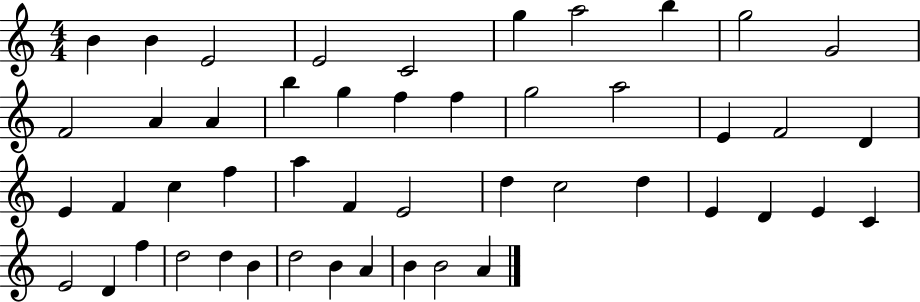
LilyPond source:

{
  \clef treble
  \numericTimeSignature
  \time 4/4
  \key c \major
  b'4 b'4 e'2 | e'2 c'2 | g''4 a''2 b''4 | g''2 g'2 | \break f'2 a'4 a'4 | b''4 g''4 f''4 f''4 | g''2 a''2 | e'4 f'2 d'4 | \break e'4 f'4 c''4 f''4 | a''4 f'4 e'2 | d''4 c''2 d''4 | e'4 d'4 e'4 c'4 | \break e'2 d'4 f''4 | d''2 d''4 b'4 | d''2 b'4 a'4 | b'4 b'2 a'4 | \break \bar "|."
}